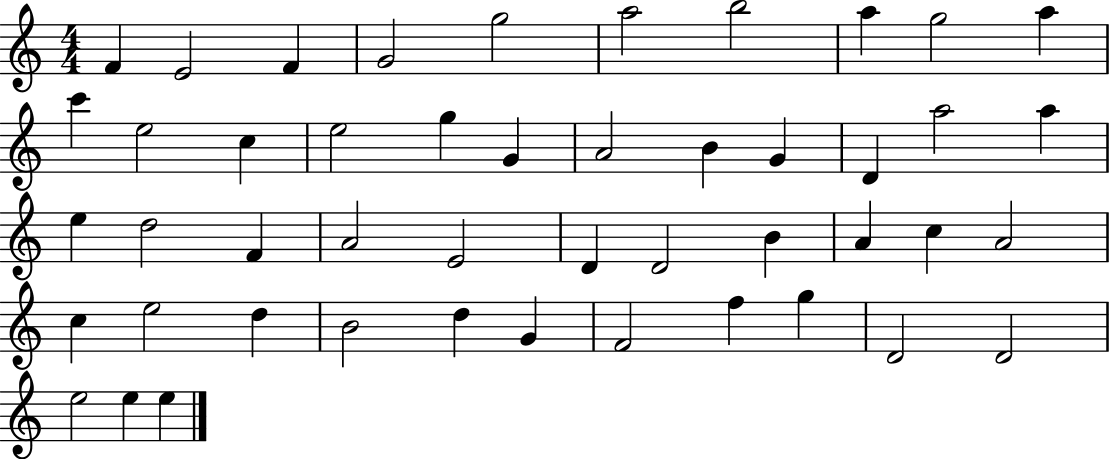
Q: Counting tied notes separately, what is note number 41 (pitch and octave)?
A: F5